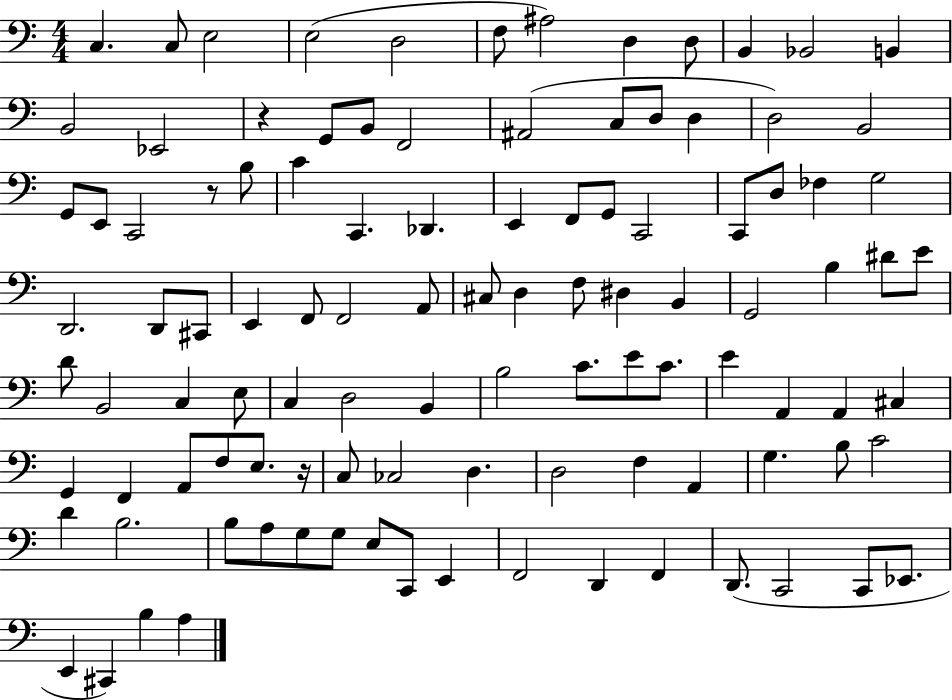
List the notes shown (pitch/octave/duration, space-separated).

C3/q. C3/e E3/h E3/h D3/h F3/e A#3/h D3/q D3/e B2/q Bb2/h B2/q B2/h Eb2/h R/q G2/e B2/e F2/h A#2/h C3/e D3/e D3/q D3/h B2/h G2/e E2/e C2/h R/e B3/e C4/q C2/q. Db2/q. E2/q F2/e G2/e C2/h C2/e D3/e Fb3/q G3/h D2/h. D2/e C#2/e E2/q F2/e F2/h A2/e C#3/e D3/q F3/e D#3/q B2/q G2/h B3/q D#4/e E4/e D4/e B2/h C3/q E3/e C3/q D3/h B2/q B3/h C4/e. E4/e C4/e. E4/q A2/q A2/q C#3/q G2/q F2/q A2/e F3/e E3/e. R/s C3/e Cb3/h D3/q. D3/h F3/q A2/q G3/q. B3/e C4/h D4/q B3/h. B3/e A3/e G3/e G3/e E3/e C2/e E2/q F2/h D2/q F2/q D2/e. C2/h C2/e Eb2/e. E2/q C#2/q B3/q A3/q